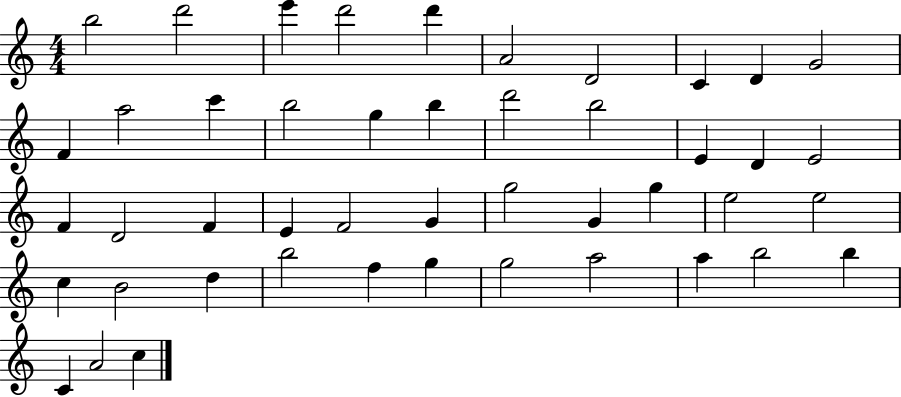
{
  \clef treble
  \numericTimeSignature
  \time 4/4
  \key c \major
  b''2 d'''2 | e'''4 d'''2 d'''4 | a'2 d'2 | c'4 d'4 g'2 | \break f'4 a''2 c'''4 | b''2 g''4 b''4 | d'''2 b''2 | e'4 d'4 e'2 | \break f'4 d'2 f'4 | e'4 f'2 g'4 | g''2 g'4 g''4 | e''2 e''2 | \break c''4 b'2 d''4 | b''2 f''4 g''4 | g''2 a''2 | a''4 b''2 b''4 | \break c'4 a'2 c''4 | \bar "|."
}